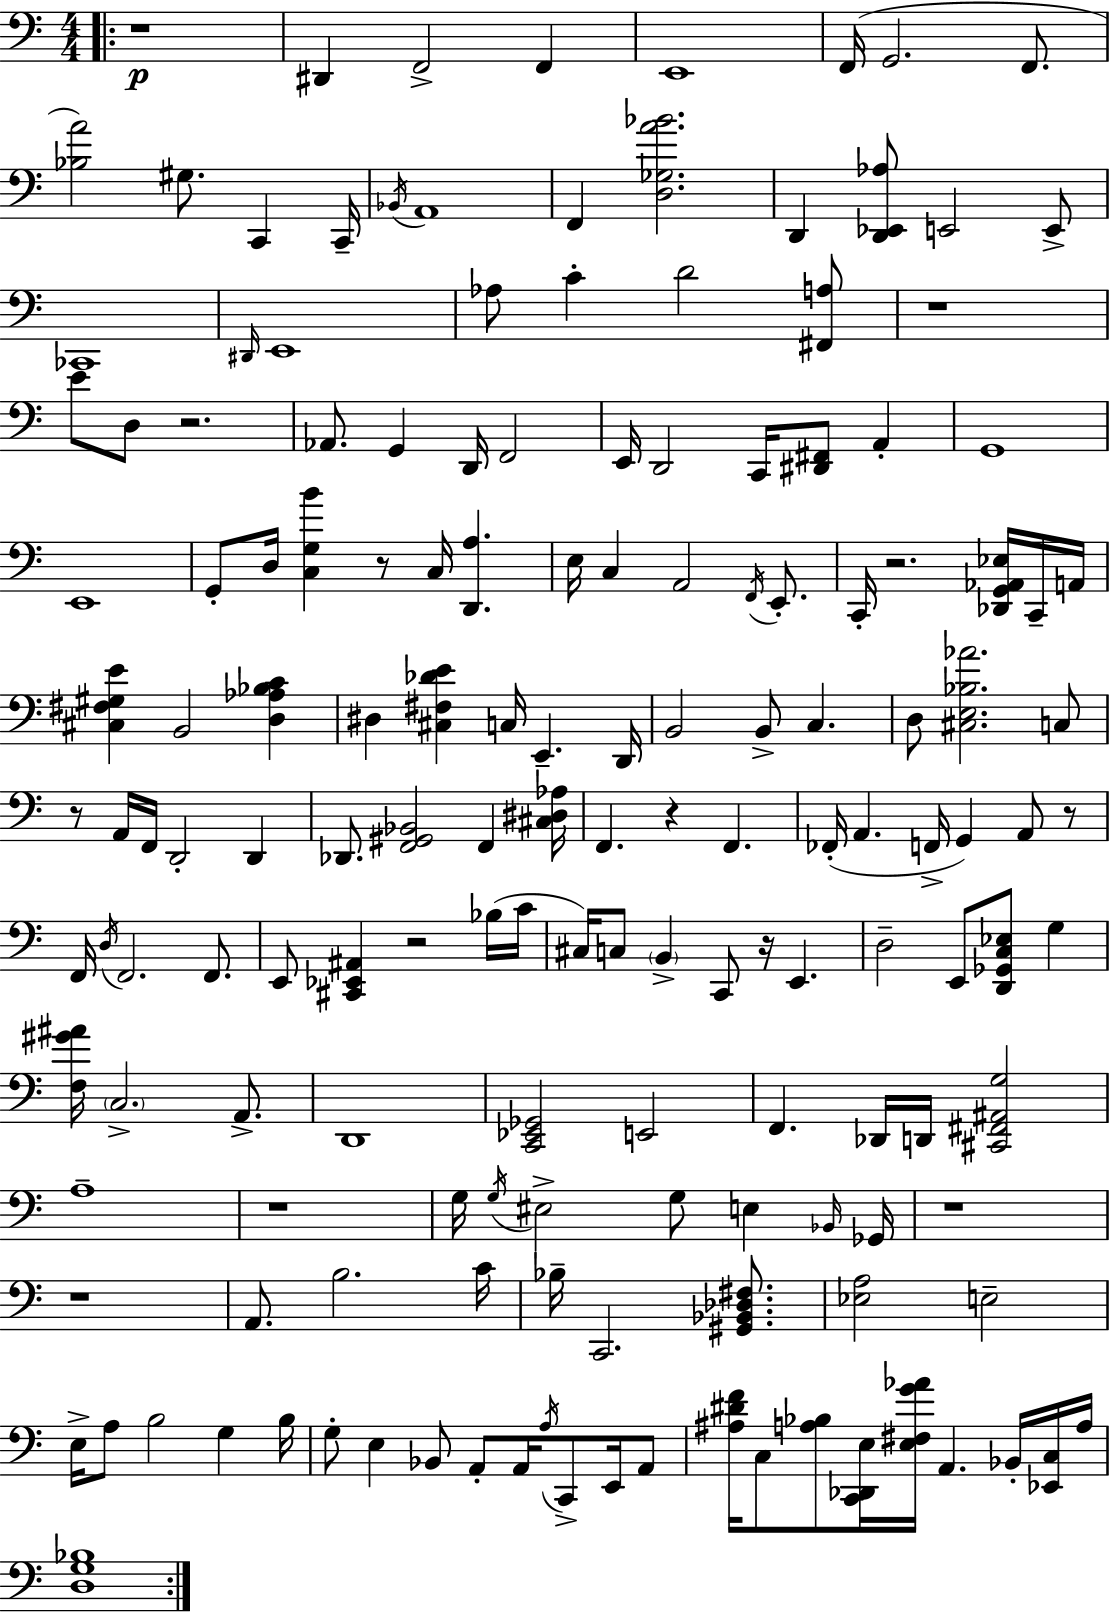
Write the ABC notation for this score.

X:1
T:
M:4/4
L:1/8
K:Am clef=bass
|: !p!z8 | ^D,,2 !accent!F,,4 F,,2 | E,,8 | (F,,/2 G,,6 F,,3/2 |
[_B,A]4) ^G,3/2 C,,2 !tenuto!C,,/2 | {/_B,,/2} A,,8 | F,,2 [D,_G,A_B]6 | D,,2 [D,,_E,,_A,] =E,,4 !accent!=E,, |
_C,,8 | {^D,,/2} E,,8 | _A, .C2 D4 [^F,,=A,] | z8 |
E D, z6 | _A,,3/2 G,,2 D,,/2 F,,4 | E,,/2 D,,4 C,,/2 [^D,,^F,,] .A,,2 | G,,8 |
E,,8 | .G,, D,/2 [C,G,B]2 z C,/2 [D,,A,]3 | E,/2 C,2 A,,4 {/F,,/2} .E,,3/2 | .C,,/2 z6 [_D,,G,,_A,,_E,]/2 !tenuto!C,,/2 =A,,/2 |
[^C,^F,^G,E]2 B,,4 [D,_A,_B,=C]2 | ^D,2 [^C,^F,_DE]2 =C,/2 !tenuto!E,,3 =D,,/2 | B,,4 !accent!B,, C,3 | D, [^C,E,_B,_A]6 =C, |
z A,,/2 F,,/2 .D,,4 D,,2 | _D,,3/2 [F,,^G,,_B,,]4 F,,2 [^C,^D,_A,]/2 | F,,3 z2 F,,3 | (._F,,/2 A,,3 !accent!=F,,/2 G,,2) A,, z |
F,,/2 {/D,/2} F,,6 F,,3/2 | E,, [^C,,_E,,^A,,]2 z4 (_B,/2 =C/2 | ^C,/2) =C, !accent!B,,2 =C,, z/2 E,,3 | !tenuto!D,4 E,, [D,,_G,,C,_E,] =G,2 |
[F,^G^A]/2 !accent!C,6 !accent!=A,,3/2 | D,,8 | [C,,_E,,_G,,]4 =E,,4 | F,,3 _D,,/2 =D,,/2 [^C,,^F,,^A,,G,]4 |
!tenuto!A,8 | z8 | G,/2 {/G,/2} !accent!^E,4 G, =E,2 {_B,,/2} _G,,/2 | z8 |
z8 | A,,3/2 B,6 C/2 | !tenuto!_B,/2 C,,6 [^G,,_B,,_D,^F,]3/2 | [_E,A,]4 !tenuto!=E,4 |
!accent!E,/2 A, B,4 G,2 B,/2 | .G, E,2 _B,, .A,, A,,/2 {/A,/2} !accent!C,, E,,/2 A,, | [^A,^DF]/2 C, [=A,_B,] [C,,_D,,E,]/2 [E,^F,G_A]/2 =A,,3 ._B,,/2 [_E,,C,]/2 =A,/2 | [D,G,_B,]8 :|